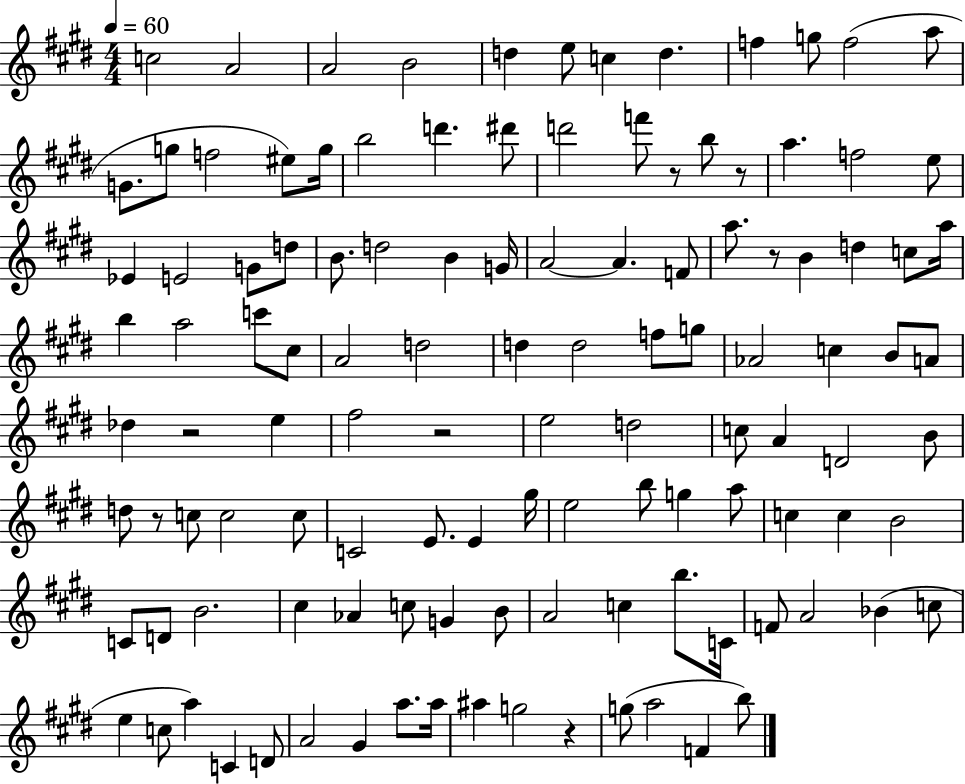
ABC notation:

X:1
T:
M:4/4
L:1/8
Q:1/4=60
K:E
=c4 A4 | A4 B4 | =d2 e =c2 =d3 | =f2 =g (=f4 a |
=G3/2 =g =f4 ^e) =g/2 | b4 =d'3 ^d' | =d'4 =f' z b z | a3 =f4 e |
_E2 =E4 =G =d | B3/2 =d4 B2 =G/2 | A4- A3 =F | a3/2 z B2 =d2 =c a/2 |
b2 a4 =c' ^c | A4 =d4 | =d2 =d4 =f =g | _A4 =c2 B =A |
_d2 z4 e2 | f4 z4 | e4 =d4 | =c A2 =D4 B |
=d z =c =c4 =c | =C4 E3/2 E2 g/2 | e4 b =g2 a | =c2 =c2 B4 |
=C =D B6 | c2 _A2 =c =G2 B | A4 =c2 b3/2 =C/2 | =F A4 (_B2 =c |
e2 =c a2) =C2 =D | A4 G2 a3/2 a/2 | ^a2 =g4 z2 | (=g a4 =F2 b) |]